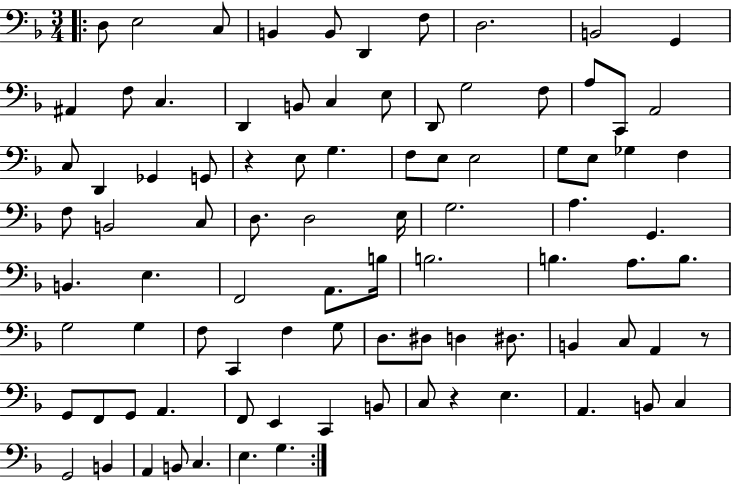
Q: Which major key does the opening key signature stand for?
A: F major